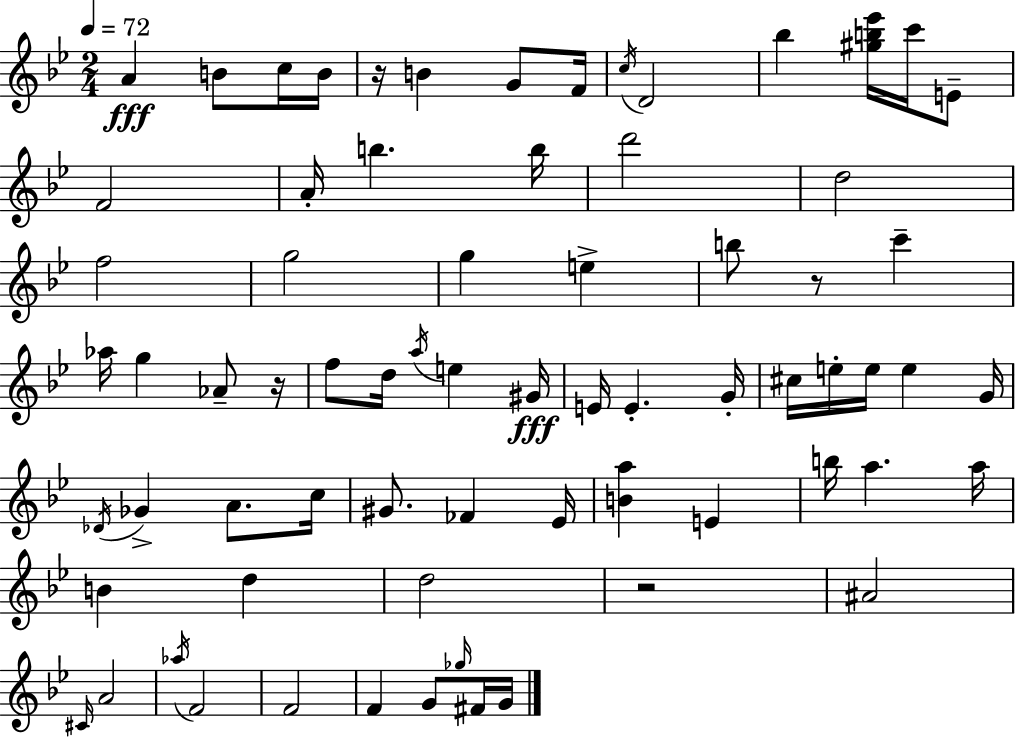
A4/q B4/e C5/s B4/s R/s B4/q G4/e F4/s {C5/s} D4/h Bb5/q [G#5,B5,Eb6]/s C6/s E4/e F4/h A4/s B5/q. B5/s D6/h D5/h F5/h G5/h G5/q E5/q B5/e R/e C6/q Ab5/s G5/q Ab4/e R/s F5/e D5/s {A5/s} E5/q G#4/s E4/s E4/q. G4/s C#5/s E5/s E5/s E5/q G4/s {Db4/s} Gb4/q A4/e. C5/s G#4/e. Fb4/q Eb4/s [B4,A5]/q E4/q B5/s A5/q. A5/s B4/q D5/q D5/h R/h A#4/h {C#4/s} A4/h {Ab5/s} F4/h F4/h F4/q G4/e {Gb5/s} F#4/s G4/s